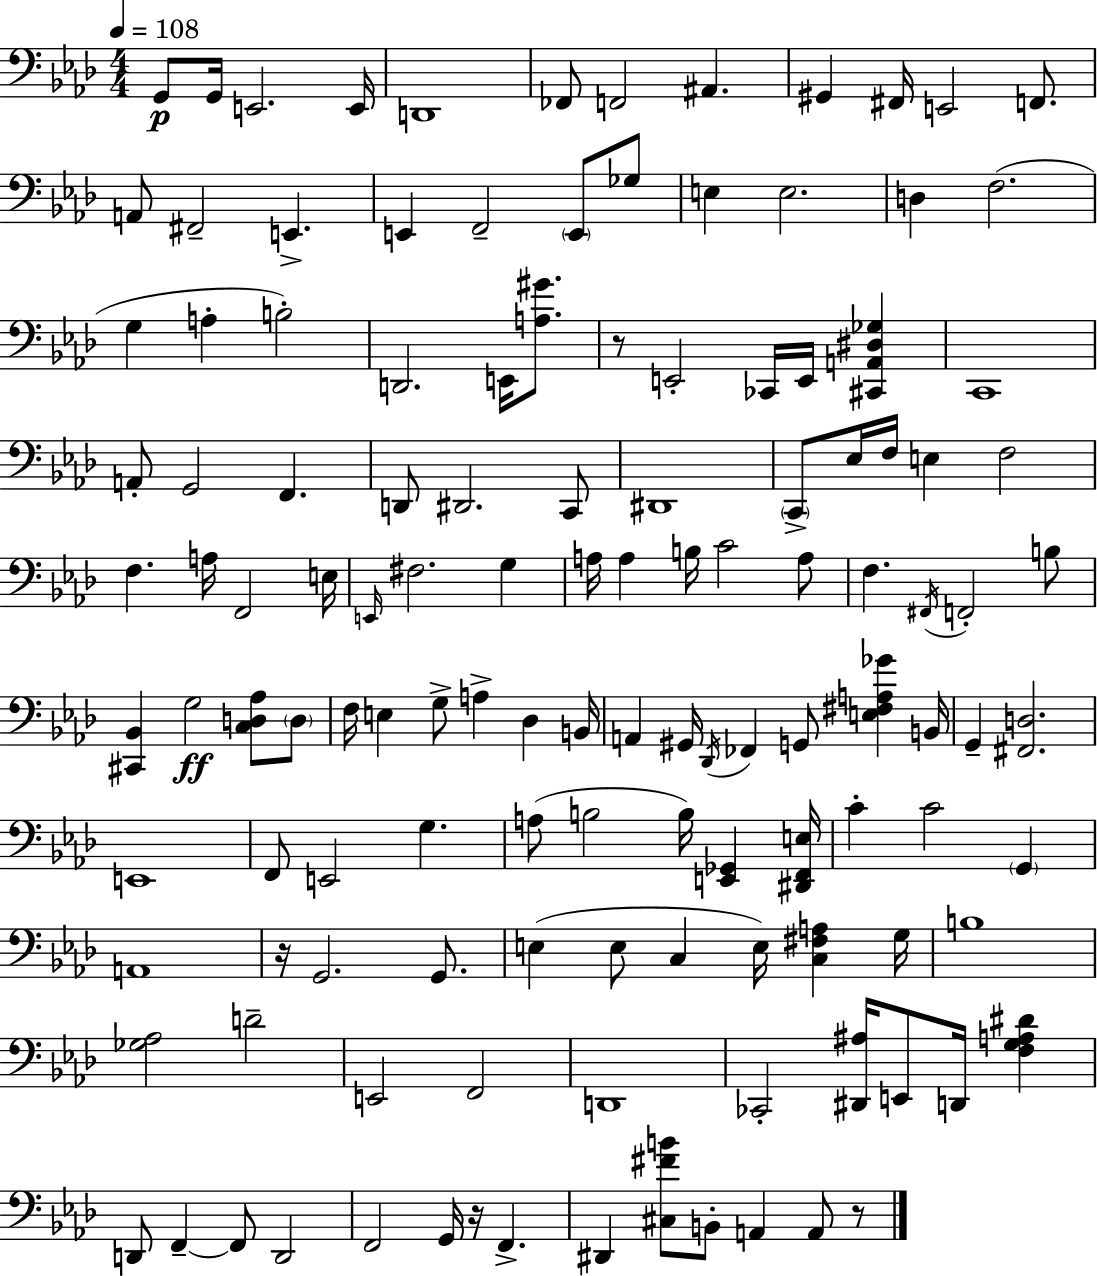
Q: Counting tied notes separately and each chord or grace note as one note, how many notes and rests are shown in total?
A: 129